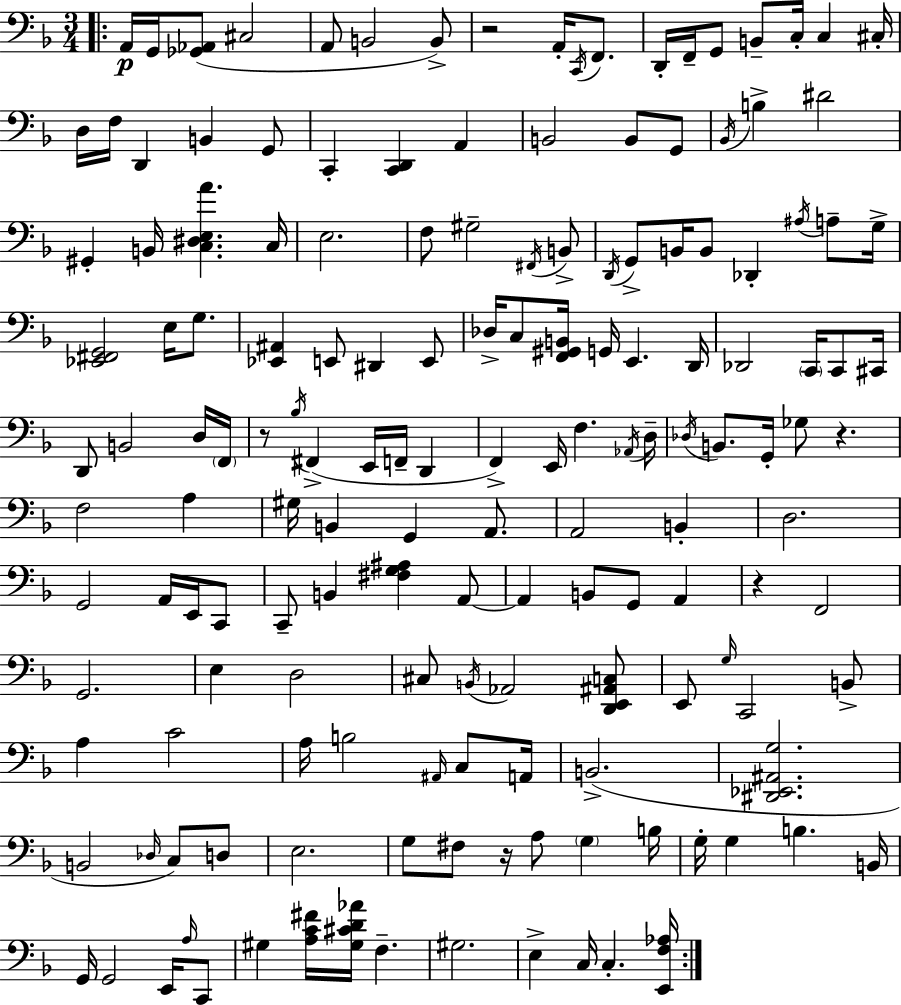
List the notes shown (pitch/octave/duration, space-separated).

A2/s G2/s [Gb2,Ab2]/e C#3/h A2/e B2/h B2/e R/h A2/s {C2/s} F2/e. D2/s F2/s G2/e B2/e C3/s C3/q C#3/s D3/s F3/s D2/q B2/q G2/e C2/q [C2,D2]/q A2/q B2/h B2/e G2/e {Bb2/s} B3/q D#4/h G#2/q B2/s [C3,D#3,E3,A4]/q. C3/s E3/h. F3/e G#3/h {F#2/s} B2/e {D2/s} G2/e B2/s B2/e Db2/q {A#3/s} A3/e G3/s [Eb2,F#2,G2]/h E3/s G3/e. [Eb2,A#2]/q E2/e D#2/q E2/e Db3/s C3/e [F2,G#2,B2]/s G2/s E2/q. D2/s Db2/h C2/s C2/e C#2/s D2/e B2/h D3/s F2/s R/e {Bb3/s} F#2/q E2/s F2/s D2/q F2/q E2/s F3/q. {Ab2/s} D3/s {Db3/s} B2/e. G2/s Gb3/e R/q. F3/h A3/q G#3/s B2/q G2/q A2/e. A2/h B2/q D3/h. G2/h A2/s E2/s C2/e C2/e B2/q [F#3,G3,A#3]/q A2/e A2/q B2/e G2/e A2/q R/q F2/h G2/h. E3/q D3/h C#3/e {B2/s} Ab2/h [D2,E2,A#2,C3]/e E2/e {G3/s} C2/h B2/e A3/q C4/h A3/s B3/h {A#2/s} C3/e A2/s B2/h. [D#2,Eb2,A#2,G3]/h. B2/h {Db3/s} C3/e D3/e E3/h. G3/e F#3/e R/s A3/e G3/q B3/s G3/s G3/q B3/q. B2/s G2/s G2/h E2/s {A3/s} C2/e G#3/q [A3,C4,F#4]/s [G#3,C#4,D4,Ab4]/s F3/q. G#3/h. E3/q C3/s C3/q. [E2,F3,Ab3]/s